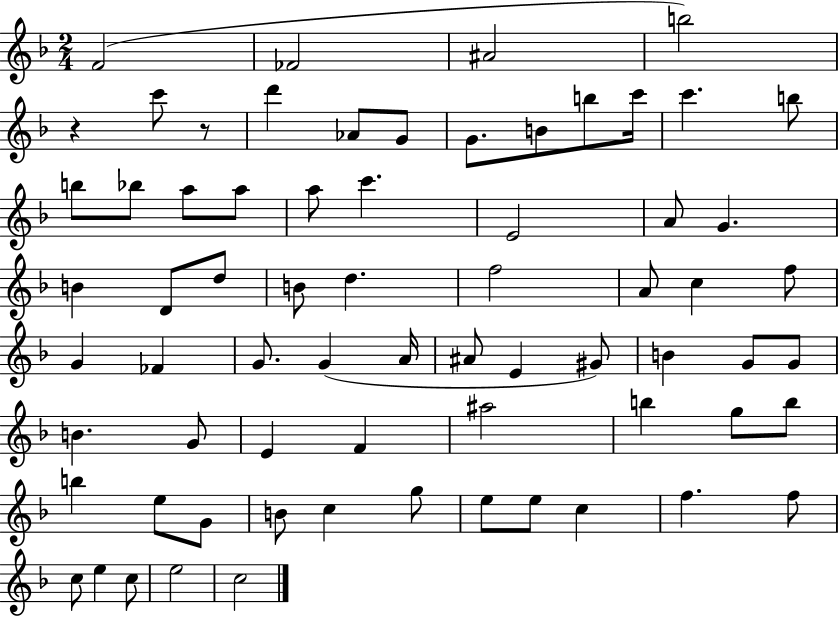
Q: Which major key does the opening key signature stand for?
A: F major